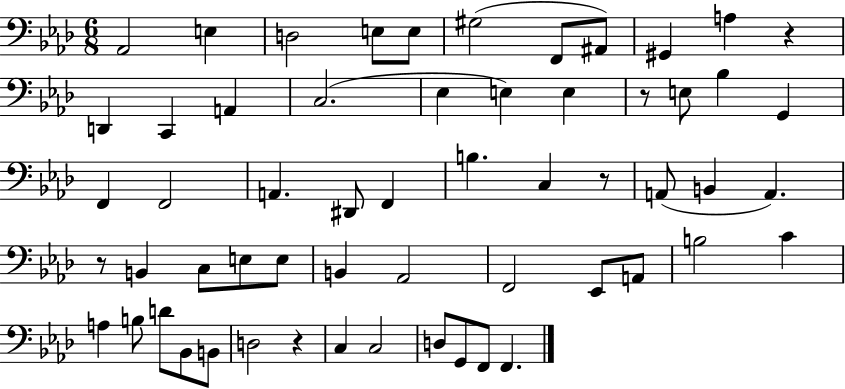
Ab2/h E3/q D3/h E3/e E3/e G#3/h F2/e A#2/e G#2/q A3/q R/q D2/q C2/q A2/q C3/h. Eb3/q E3/q E3/q R/e E3/e Bb3/q G2/q F2/q F2/h A2/q. D#2/e F2/q B3/q. C3/q R/e A2/e B2/q A2/q. R/e B2/q C3/e E3/e E3/e B2/q Ab2/h F2/h Eb2/e A2/e B3/h C4/q A3/q B3/e D4/e Bb2/e B2/e D3/h R/q C3/q C3/h D3/e G2/e F2/e F2/q.